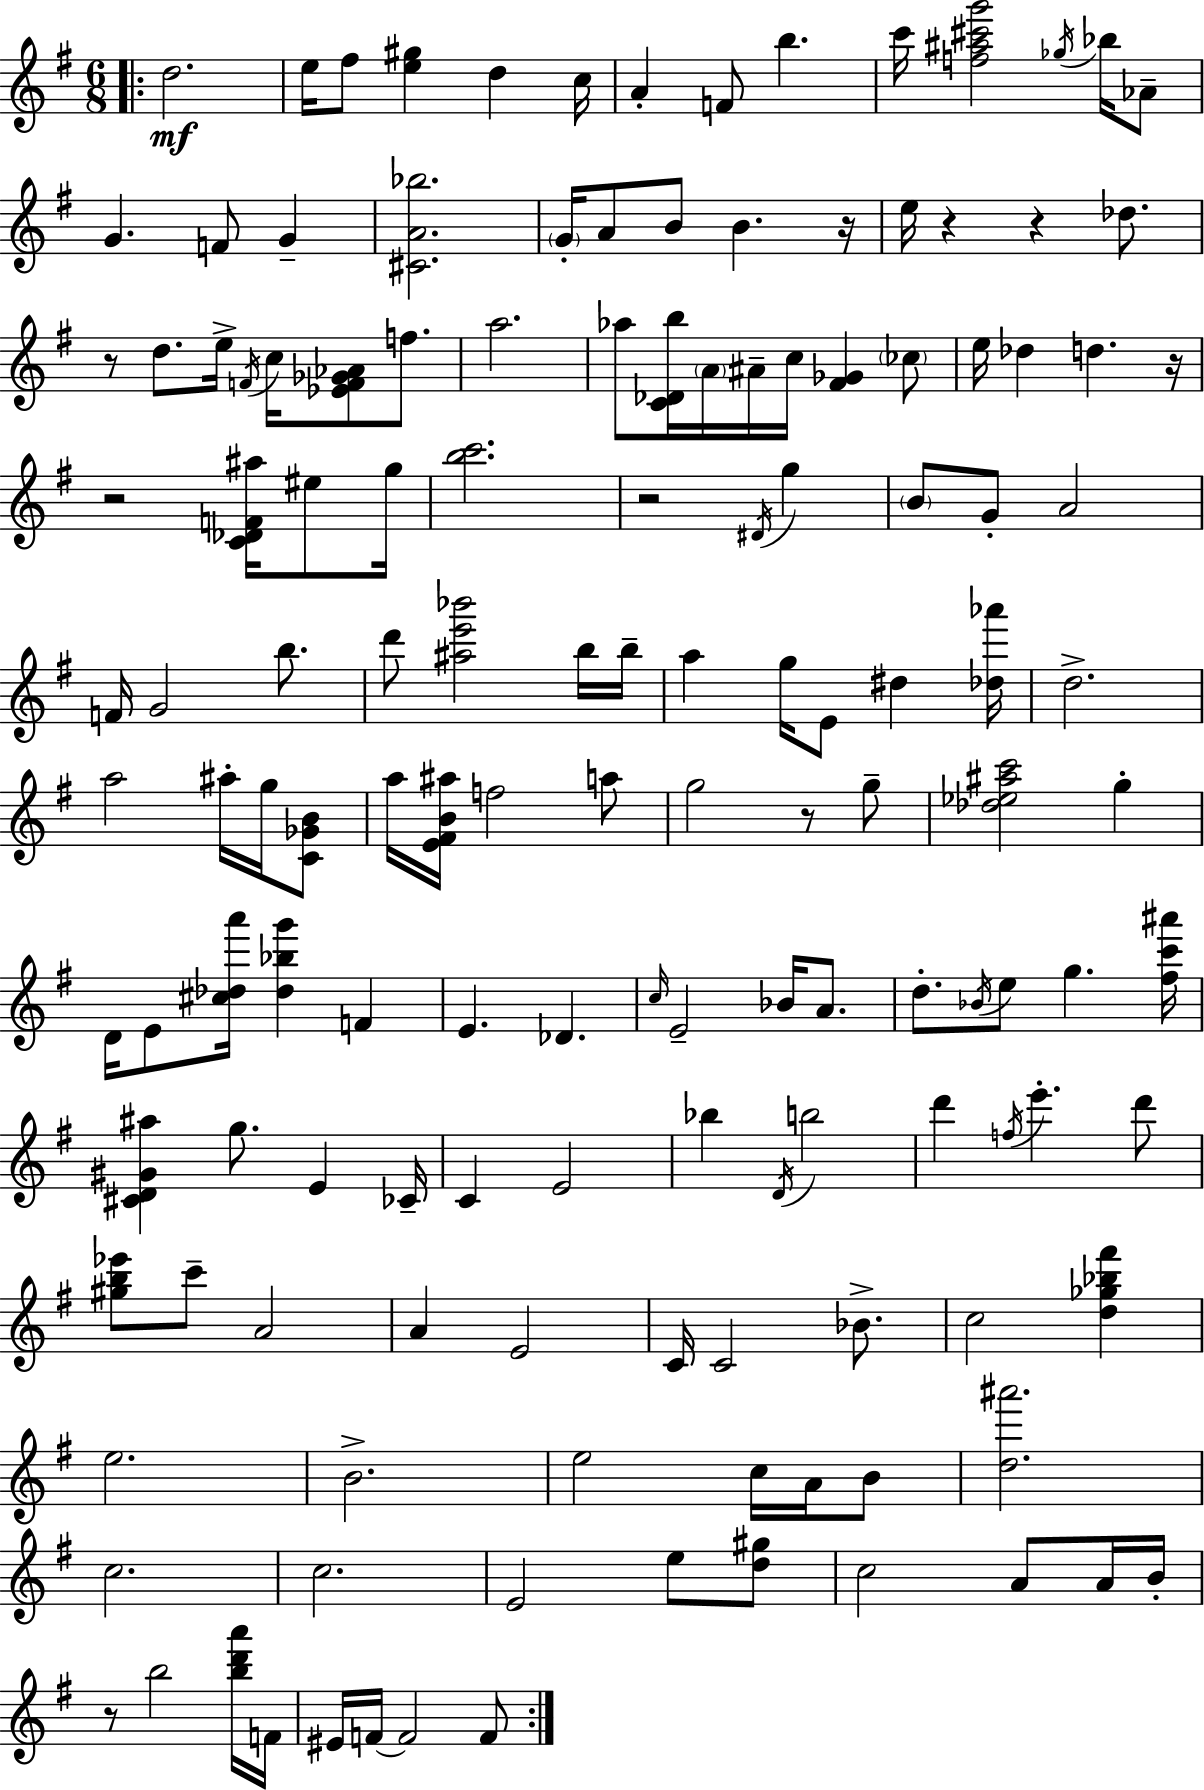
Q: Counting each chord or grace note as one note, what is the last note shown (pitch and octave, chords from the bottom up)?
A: F4